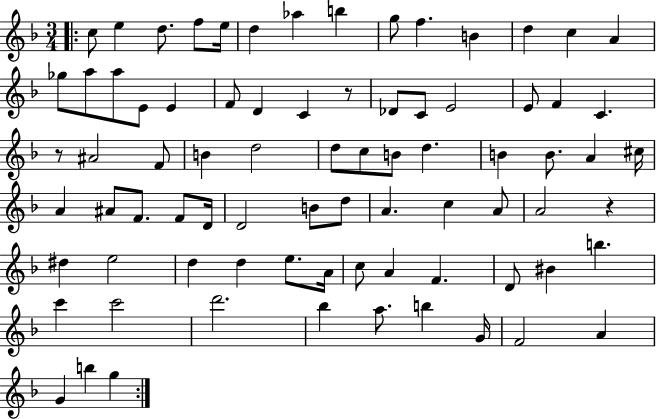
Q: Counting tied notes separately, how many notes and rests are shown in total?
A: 79